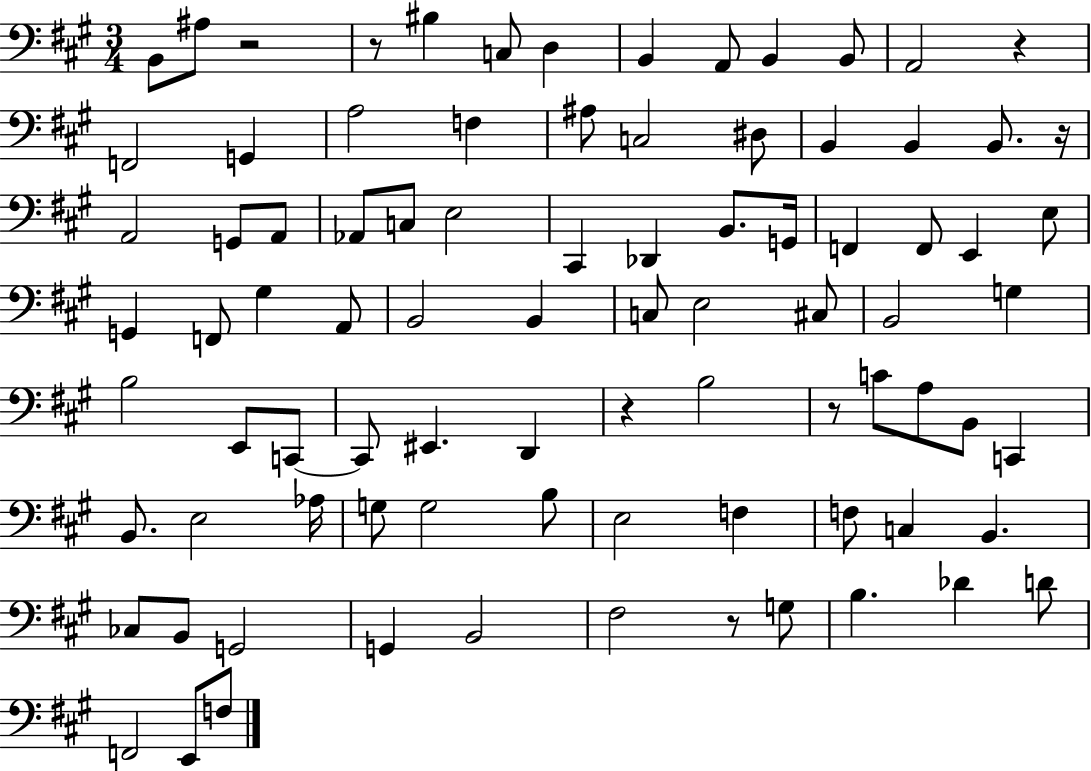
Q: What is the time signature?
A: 3/4